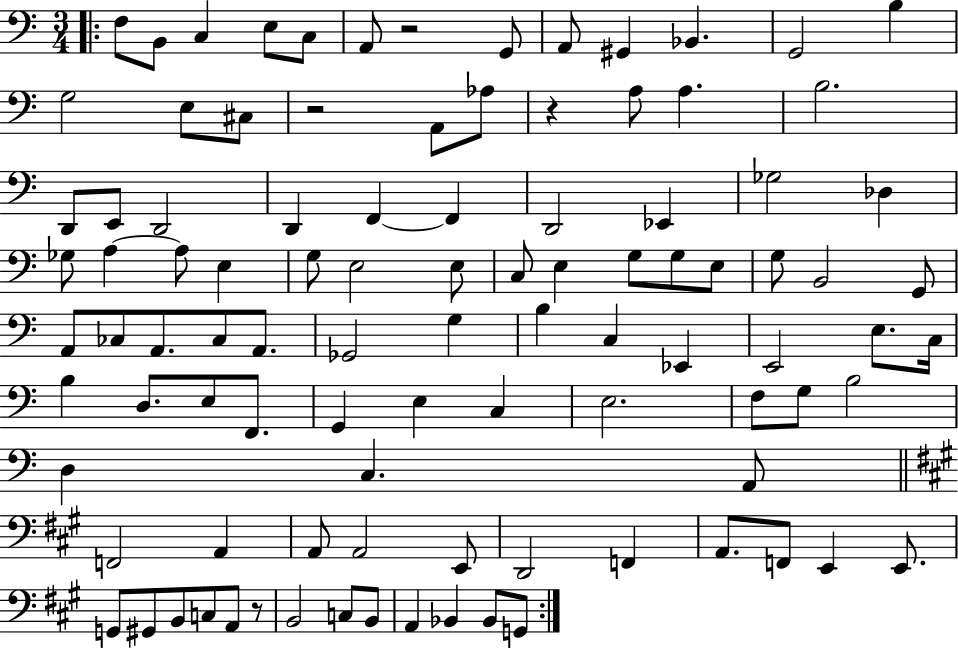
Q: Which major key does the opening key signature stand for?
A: C major